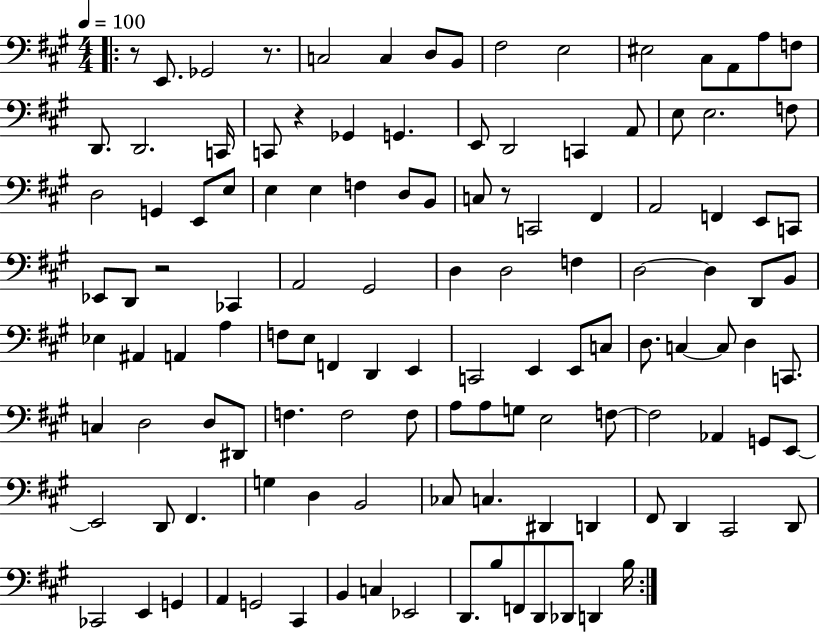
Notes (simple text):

R/e E2/e. Gb2/h R/e. C3/h C3/q D3/e B2/e F#3/h E3/h E#3/h C#3/e A2/e A3/e F3/e D2/e. D2/h. C2/s C2/e R/q Gb2/q G2/q. E2/e D2/h C2/q A2/e E3/e E3/h. F3/e D3/h G2/q E2/e E3/e E3/q E3/q F3/q D3/e B2/e C3/e R/e C2/h F#2/q A2/h F2/q E2/e C2/e Eb2/e D2/e R/h Cb2/q A2/h G#2/h D3/q D3/h F3/q D3/h D3/q D2/e B2/e Eb3/q A#2/q A2/q A3/q F3/e E3/e F2/q D2/q E2/q C2/h E2/q E2/e C3/e D3/e. C3/q C3/e D3/q C2/e. C3/q D3/h D3/e D#2/e F3/q. F3/h F3/e A3/e A3/e G3/e E3/h F3/e F3/h Ab2/q G2/e E2/e E2/h D2/e F#2/q. G3/q D3/q B2/h Cb3/e C3/q. D#2/q D2/q F#2/e D2/q C#2/h D2/e Cb2/h E2/q G2/q A2/q G2/h C#2/q B2/q C3/q Eb2/h D2/e. B3/e F2/e D2/e Db2/e D2/q B3/s